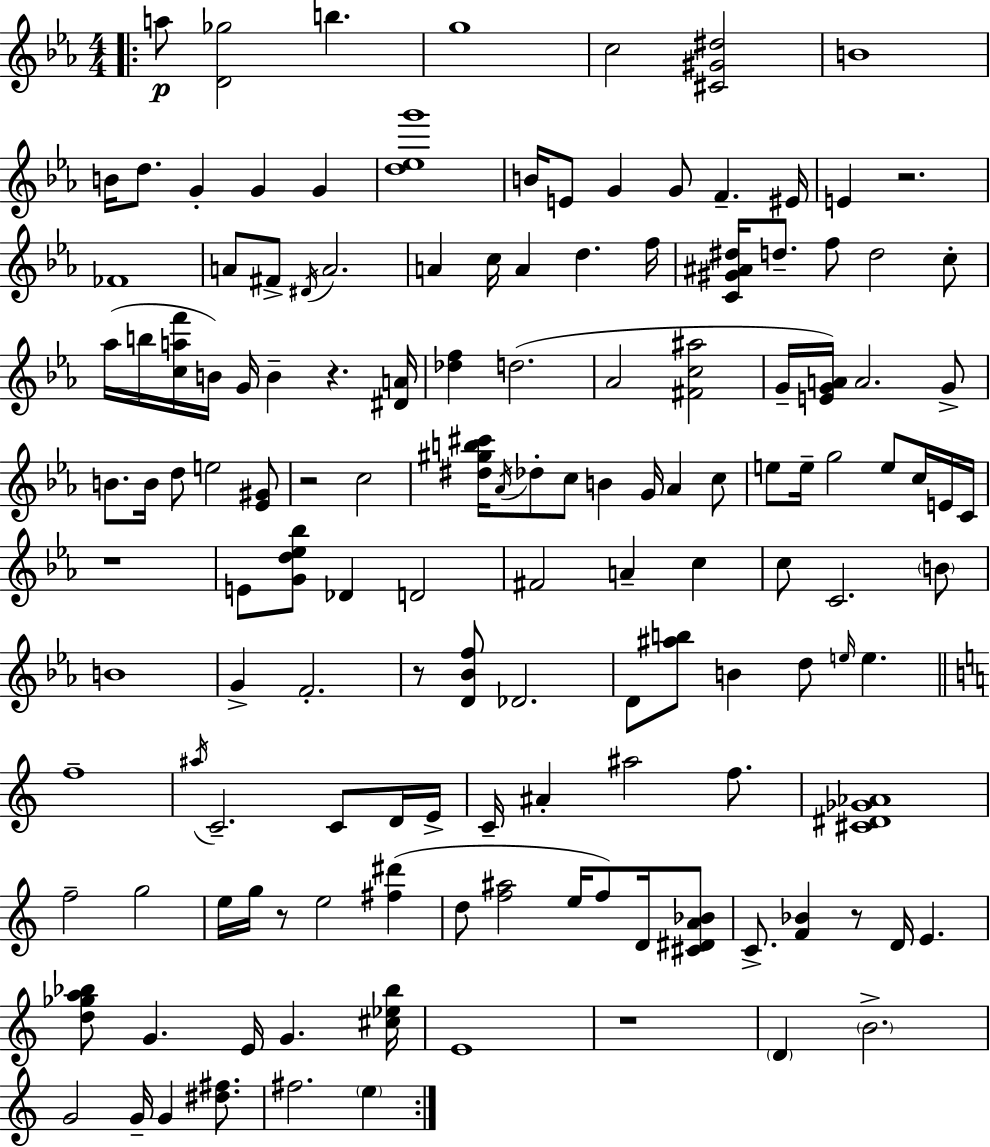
X:1
T:
M:4/4
L:1/8
K:Cm
|: !p!=a [D_g]4 =b3 | g8 | c4 [^C^G^d]4 | =B8 |
=B/2 d3/2 .G2 G2 G2 | [deg']8 | =B/2 =E G2 G !tenuto!F3 ^E/2 | =E2 z6 |
_F8 | =A !accent!^F {/^D/2} =A6 | =A2 c/2 =A2 d3 f/2 | [C^G^A^d]/2 !tenuto!=d3/2 f =d4 .c |
(a/2 =b/2 [c=af']/2 =B/2) G/2 !tenuto!=B2 z3 [^D=A]/2 | [_df]2 (=d6 | A4 [^Fc^a]4 | !tenuto!G/2 [=EG=A]/2) =A6 !accent!G |
=B3/2 =B/2 d =e4 [_E^G] | z4 c4 | [^d^g=b^c']/2 {/A/2} ._d =c =B2 =G/2 A2 =c | =e !tenuto!=e/2 g4 =e c/2 =E/2 C/2 |
z8 | =E [Gd_eb] _D2 =D4 | ^F4 !tenuto!=A2 c2 | c C6 =B |
=B8 | !accent!G2 .F6 | z [DBf] _D6 | D [^a=b] =B2 d {=e/2} =e3 ||
K:Am
!tenuto!f8 | {/^a/2} !tenuto!C6 C D/2 !accent!E/2 | !tenuto!C/2 .^A2 ^a4 f3/2 | [^C^D_G_A]8 |
!tenuto!f4 g4 | e/2 g/2 z e4 ([^f^d']2 | d [f^a]4 e/2 f) D/2 [^C^D=A_B] | !accent!C3/2 [F_B]2 z D/2 E3 |
[d_ga_b] =G3 E/2 =G3 [^c_e_b]/2 | E8 | z8 | D2 !accent!B6 |
G4 !tenuto!G/2 G2 [^d^f]3/2 | ^f6 e2 :|